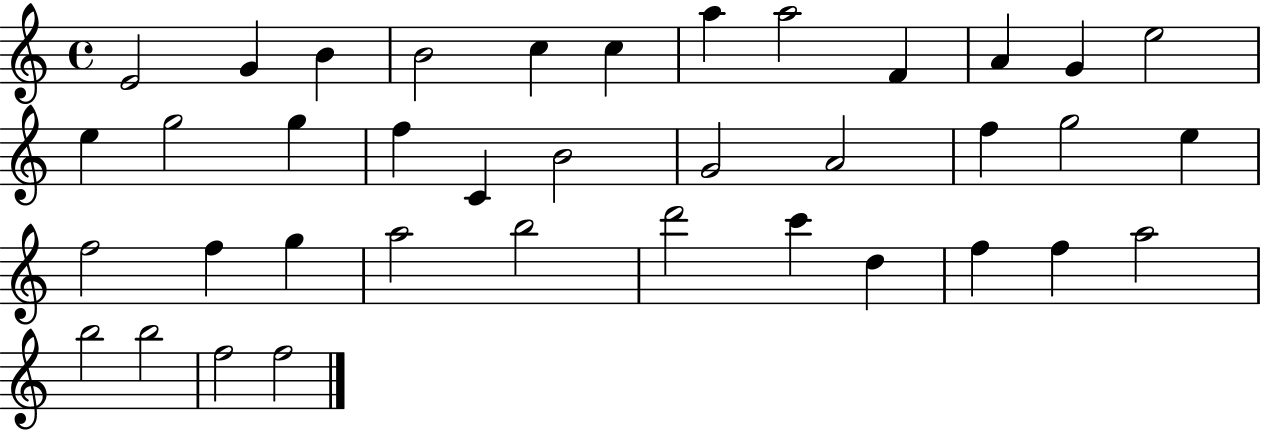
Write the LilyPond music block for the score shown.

{
  \clef treble
  \time 4/4
  \defaultTimeSignature
  \key c \major
  e'2 g'4 b'4 | b'2 c''4 c''4 | a''4 a''2 f'4 | a'4 g'4 e''2 | \break e''4 g''2 g''4 | f''4 c'4 b'2 | g'2 a'2 | f''4 g''2 e''4 | \break f''2 f''4 g''4 | a''2 b''2 | d'''2 c'''4 d''4 | f''4 f''4 a''2 | \break b''2 b''2 | f''2 f''2 | \bar "|."
}